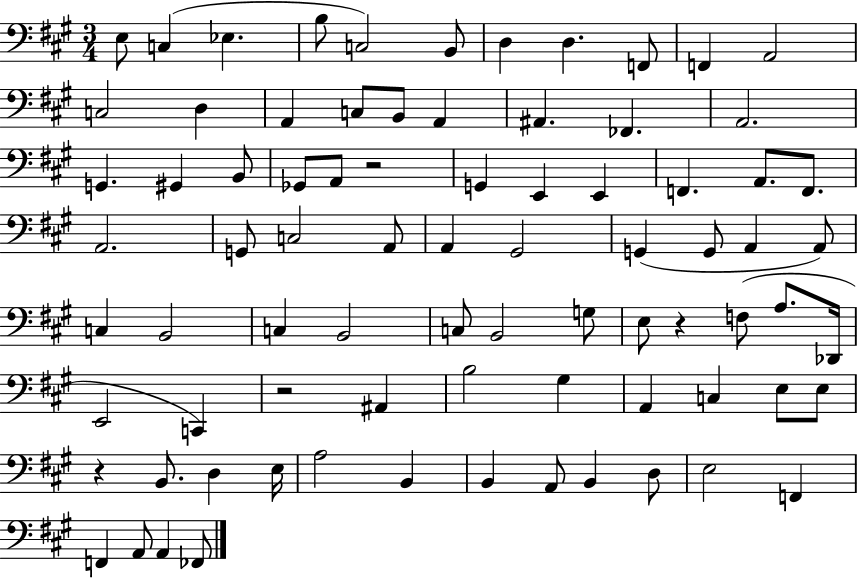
{
  \clef bass
  \numericTimeSignature
  \time 3/4
  \key a \major
  e8 c4( ees4. | b8 c2) b,8 | d4 d4. f,8 | f,4 a,2 | \break c2 d4 | a,4 c8 b,8 a,4 | ais,4. fes,4. | a,2. | \break g,4. gis,4 b,8 | ges,8 a,8 r2 | g,4 e,4 e,4 | f,4. a,8. f,8. | \break a,2. | g,8 c2 a,8 | a,4 gis,2 | g,4( g,8 a,4 a,8) | \break c4 b,2 | c4 b,2 | c8 b,2 g8 | e8 r4 f8( a8. des,16 | \break e,2 c,4) | r2 ais,4 | b2 gis4 | a,4 c4 e8 e8 | \break r4 b,8. d4 e16 | a2 b,4 | b,4 a,8 b,4 d8 | e2 f,4 | \break f,4 a,8 a,4 fes,8 | \bar "|."
}